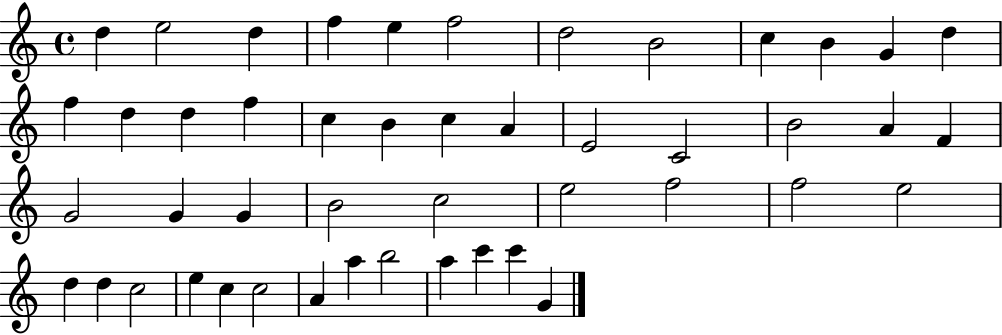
D5/q E5/h D5/q F5/q E5/q F5/h D5/h B4/h C5/q B4/q G4/q D5/q F5/q D5/q D5/q F5/q C5/q B4/q C5/q A4/q E4/h C4/h B4/h A4/q F4/q G4/h G4/q G4/q B4/h C5/h E5/h F5/h F5/h E5/h D5/q D5/q C5/h E5/q C5/q C5/h A4/q A5/q B5/h A5/q C6/q C6/q G4/q